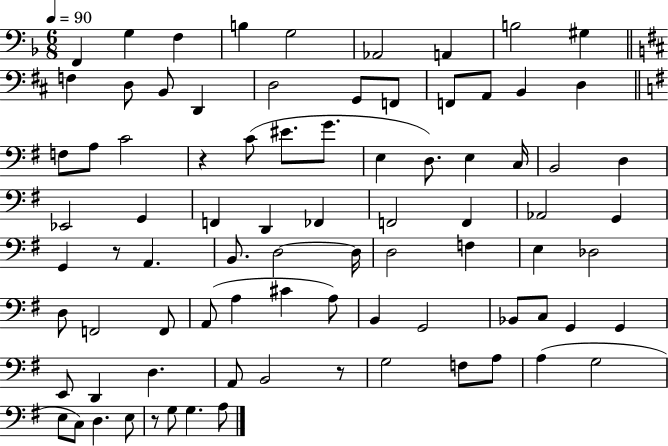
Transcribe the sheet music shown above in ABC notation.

X:1
T:
M:6/8
L:1/8
Q:1/4=90
K:F clef=bass
F,,2 G,2 F,2 | =B,2 G,4 | _A,,4 =A,,2 | =B,4 ^G,2 ||
K:Bm clef=bass
=F,2 D, B,, D,,2 | D,4 G,, =F,, | =F,, A,, B,,2 D,2 ||
K:G clef=bass
=F, A, C4 | z2 (C ^E3/2 G3/2 | E,2 D,3/2) E,2 C,/2 | B,,4 D,2 |
_E,,4 G,,2 | =F,,2 D,,2 _F,,2 | =F,,4 =F,,2 | _A,,4 G,,2 |
G,,2 z A,,3 | B,,3/2 D,4- D,/2 | D,4 =F,2 | E,2 _D,4 |
D, =F,,4 =F,, | (A,, A,2 ^C2 A,) | B,,2 G,,4 | _B,, C, G,,2 G,,2 |
E,, D,,2 D,3 | A,, B,,4 z | G,4 =F, A, | (A,2 G,4 |
E, C,) D,3 E, | z G, G,3 A, |]